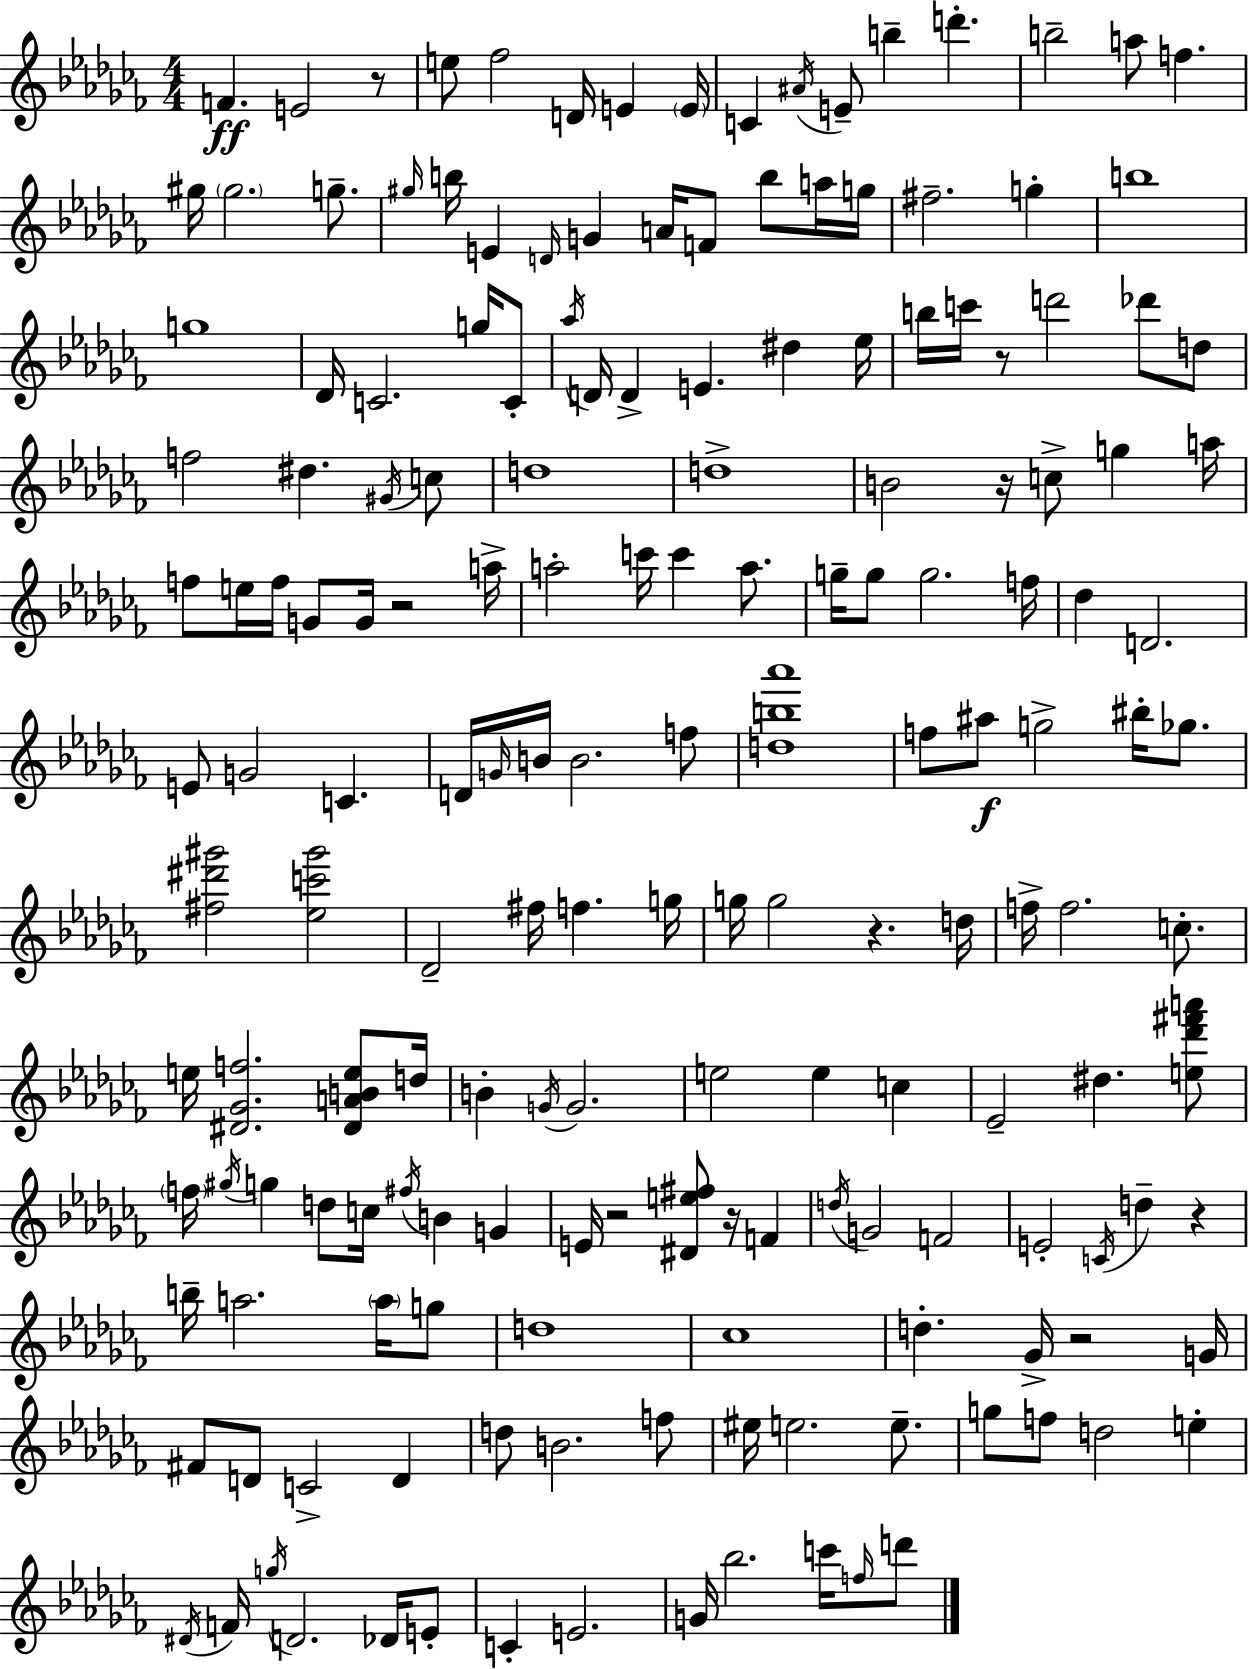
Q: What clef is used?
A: treble